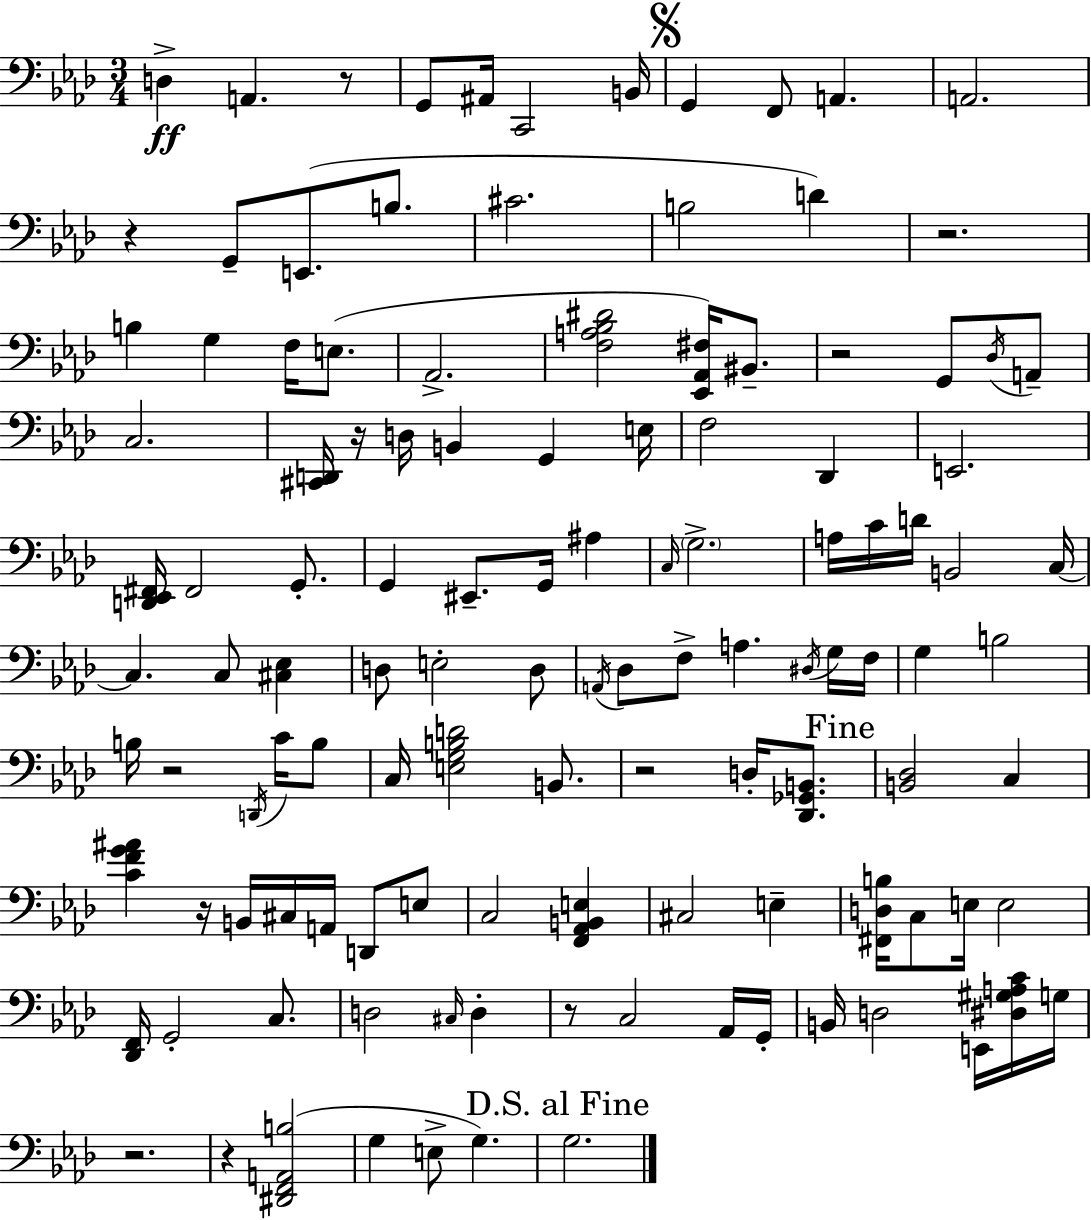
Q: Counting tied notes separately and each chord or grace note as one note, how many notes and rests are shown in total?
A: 120